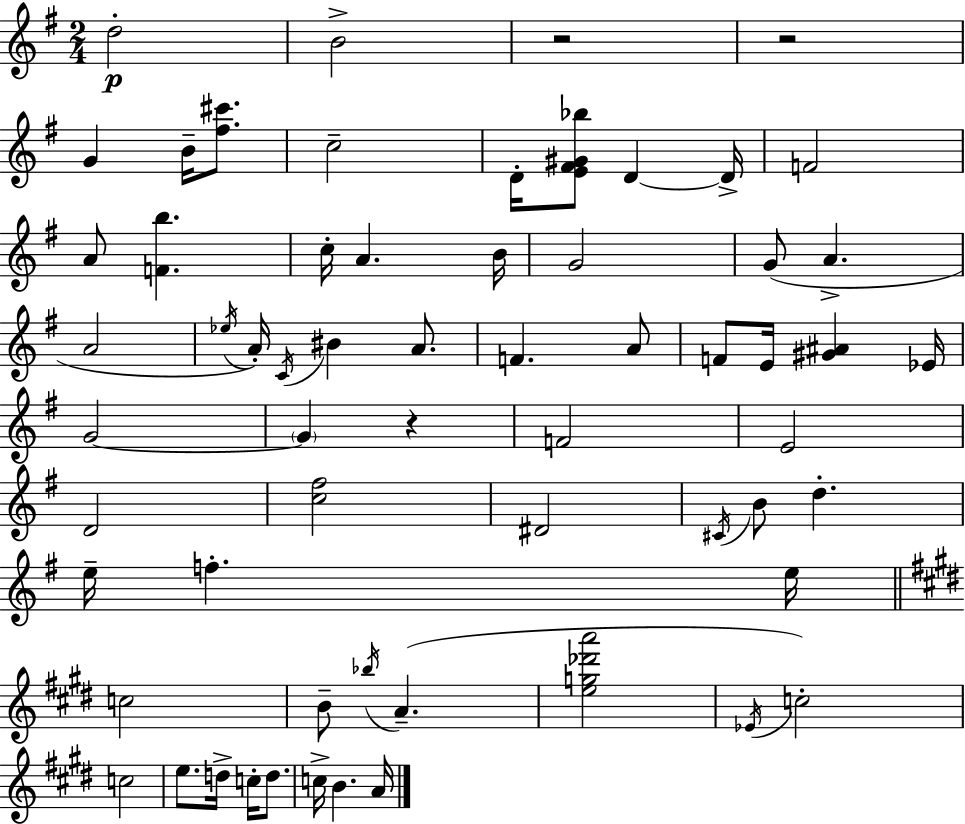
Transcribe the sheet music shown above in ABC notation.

X:1
T:
M:2/4
L:1/8
K:G
!p!.d4 | !accent!B4 | z4 | z4 |
G2 !tenuto!B/2 [f^c']3/2 | !tenuto!c4 | .D/2 [EF^G_b] D2- !accent!D/2 | =F4 |
A [=Fb]3 | .c/2 A3 B/2 | G4 | (G !accent!A3 |
A4 | {/_e/2} .A/2) {/C/2} ^B2 A3/2 | =F3 A | =F E/2 [^G^A]2 _E/2 |
G4- | G2 z2 | =F4 | E4 |
D4 | [cf]4 | ^D4 | {/^C/2} B .d3 |
!tenuto!e/2 .=f3 e/2 ||
K:E
=c4 | !tenuto!B {/_b/2} (!tenuto!A3 | [e=g_d'a']4 | {/_E/2} .=c4) |
=c4 | e3/2 !accent!=d/2 .=c/2 =d3/2 | !accent!=c/2 B3 A/2 |]